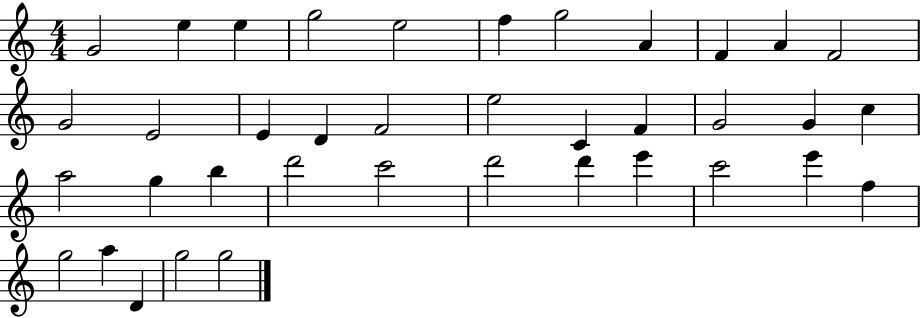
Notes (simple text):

G4/h E5/q E5/q G5/h E5/h F5/q G5/h A4/q F4/q A4/q F4/h G4/h E4/h E4/q D4/q F4/h E5/h C4/q F4/q G4/h G4/q C5/q A5/h G5/q B5/q D6/h C6/h D6/h D6/q E6/q C6/h E6/q F5/q G5/h A5/q D4/q G5/h G5/h